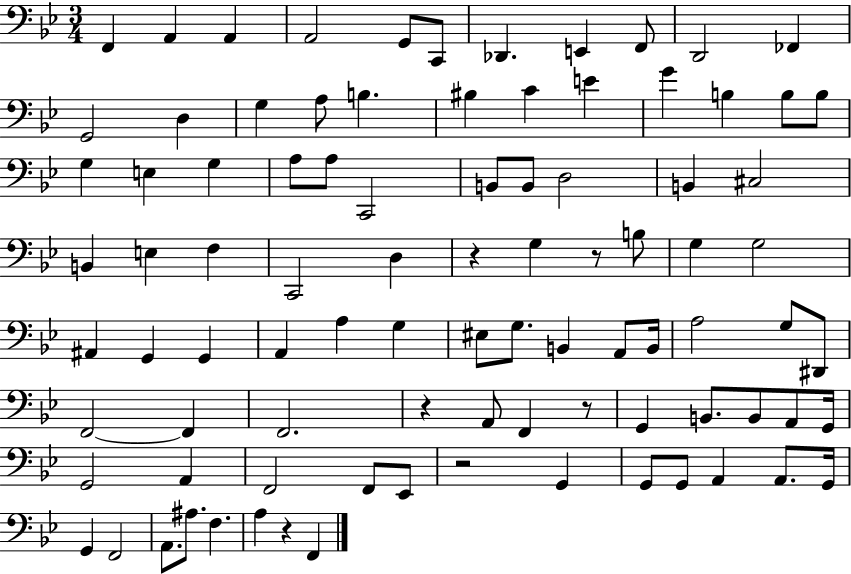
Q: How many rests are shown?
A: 6